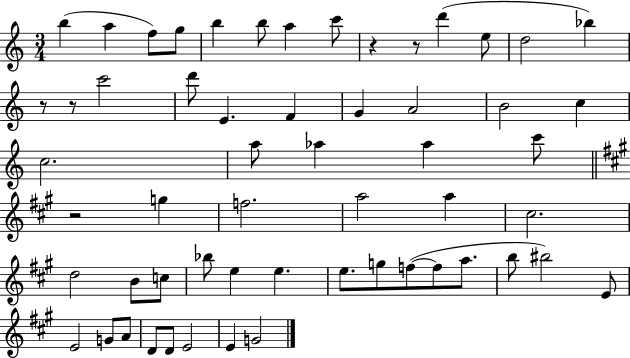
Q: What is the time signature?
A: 3/4